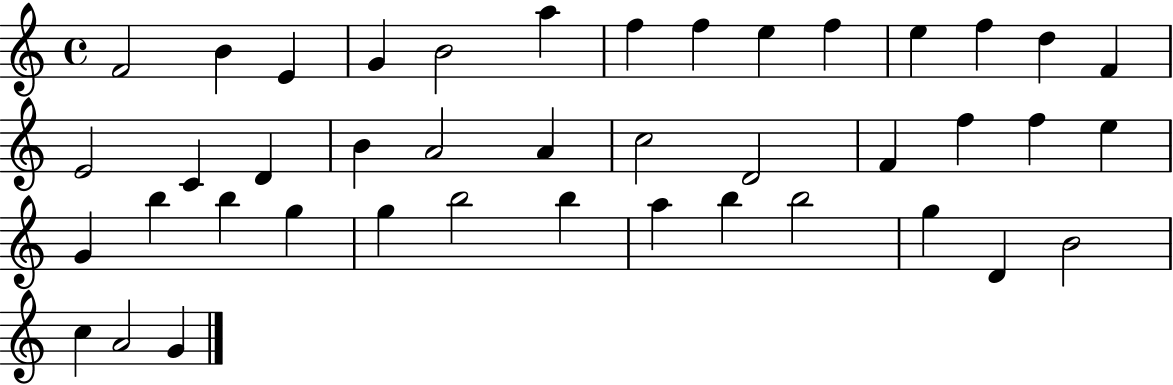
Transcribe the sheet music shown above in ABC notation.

X:1
T:
M:C
L:1/8
K:C
F4 B2 E2 | G2 B4 a2 | f2 f2 e2 f2 | e2 f2 d2 F2 |
E4 C2 D2 | B2 A4 A2 | c4 D4 | F2 f2 f2 e2 |
G2 b2 b2 g2 | g2 b4 b2 | a2 b2 b4 | g2 D2 B4 |
c2 A4 G2 |]